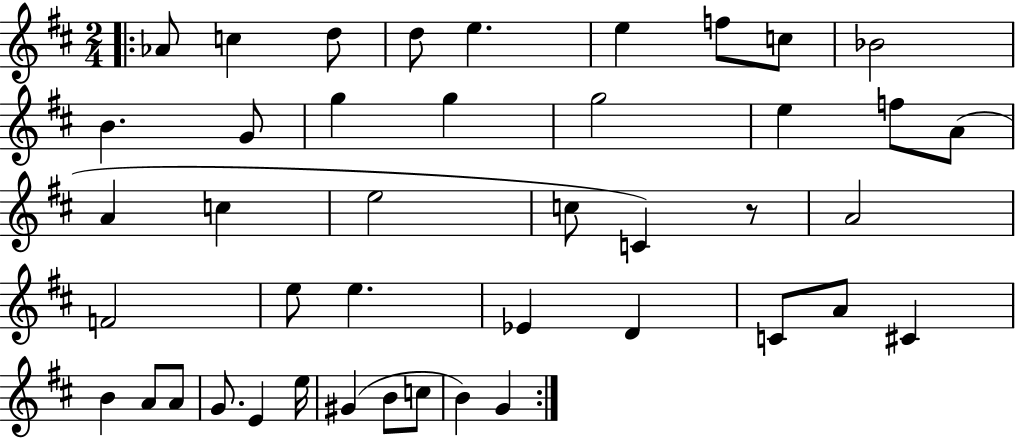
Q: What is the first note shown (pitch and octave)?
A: Ab4